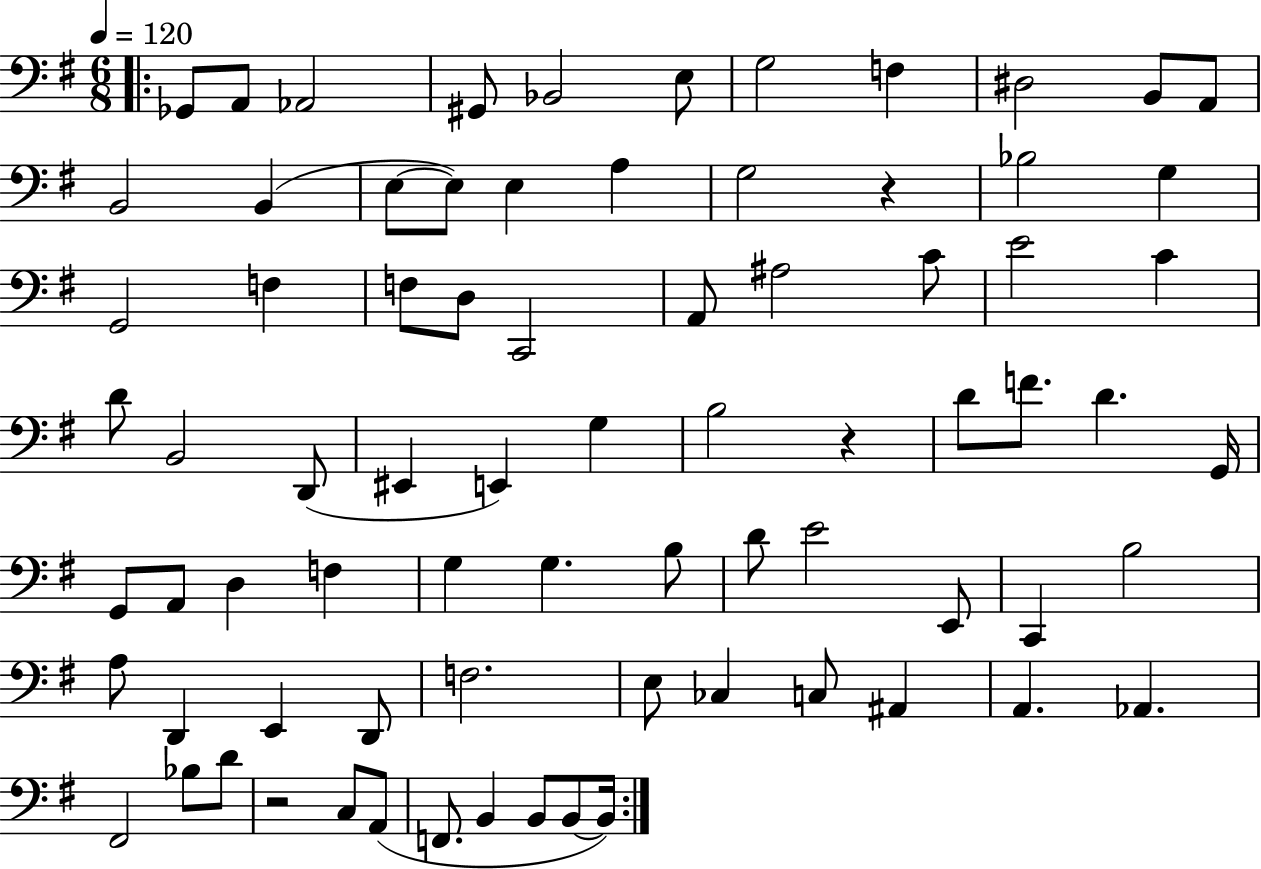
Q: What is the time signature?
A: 6/8